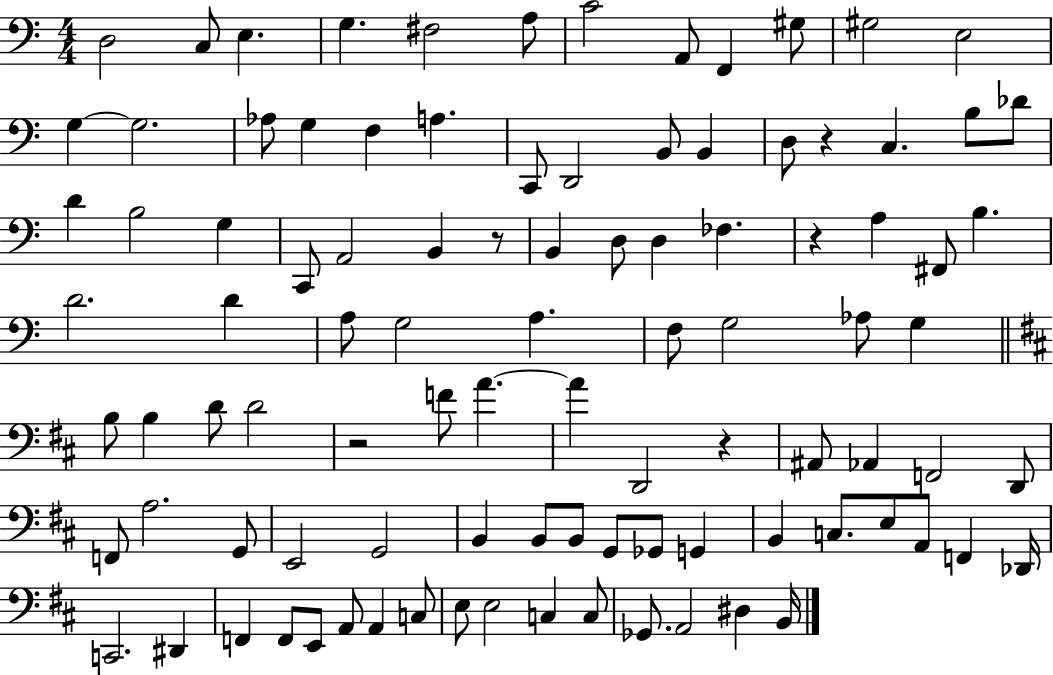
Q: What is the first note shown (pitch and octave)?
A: D3